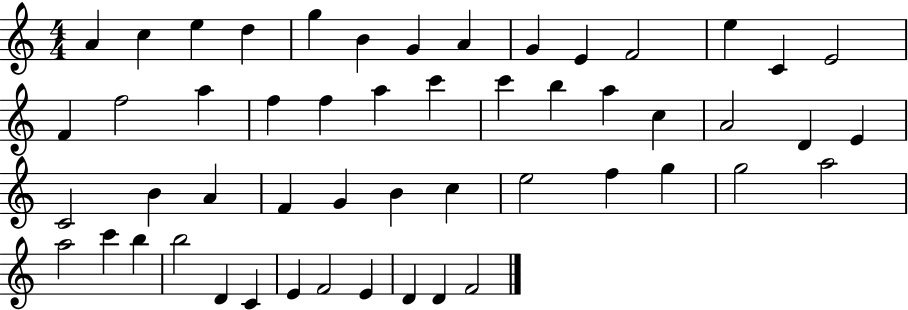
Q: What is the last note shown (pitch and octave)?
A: F4